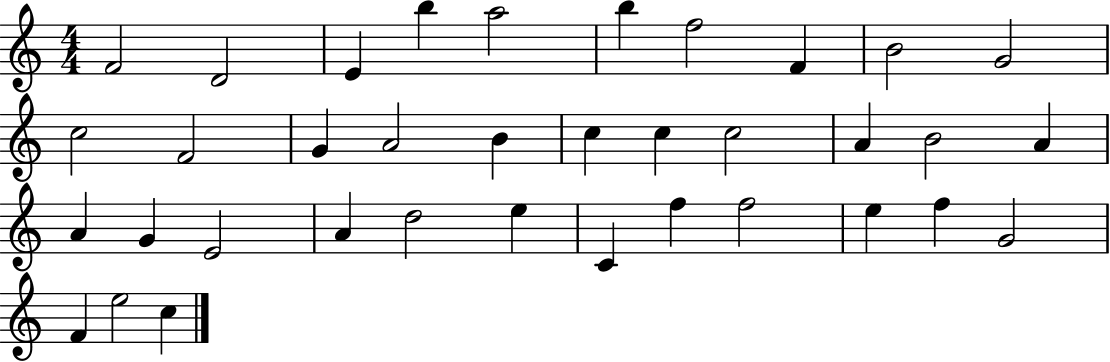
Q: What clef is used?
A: treble